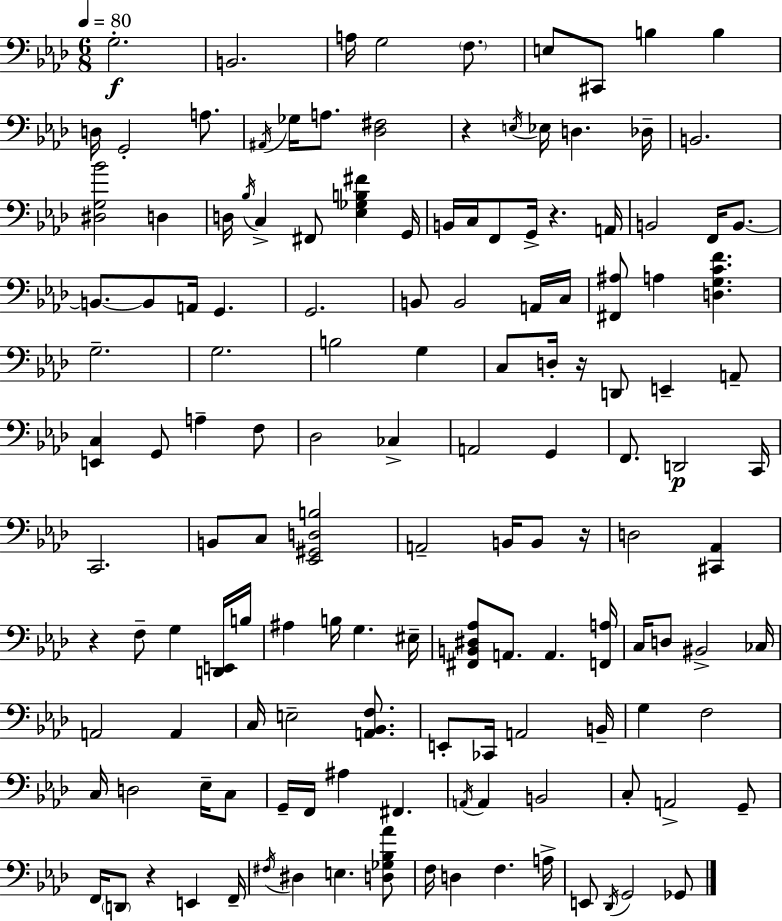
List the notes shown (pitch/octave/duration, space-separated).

G3/h. B2/h. A3/s G3/h F3/e. E3/e C#2/e B3/q B3/q D3/s G2/h A3/e. {A#2/s} Gb3/s A3/e. [Db3,F#3]/h R/q {E3/s} Eb3/s D3/q. Db3/s B2/h. [D#3,G3,Bb4]/h D3/q D3/s {Bb3/s} C3/q F#2/e [Eb3,Gb3,B3,F#4]/q G2/s B2/s C3/s F2/e G2/s R/q. A2/s B2/h F2/s B2/e. B2/e. B2/e A2/s G2/q. G2/h. B2/e B2/h A2/s C3/s [F#2,A#3]/e A3/q [D3,G3,C4,F4]/q. G3/h. G3/h. B3/h G3/q C3/e D3/s R/s D2/e E2/q A2/e [E2,C3]/q G2/e A3/q F3/e Db3/h Cb3/q A2/h G2/q F2/e. D2/h C2/s C2/h. B2/e C3/e [Eb2,G#2,D3,B3]/h A2/h B2/s B2/e R/s D3/h [C#2,Ab2]/q R/q F3/e G3/q [D2,E2]/s B3/s A#3/q B3/s G3/q. E#3/s [F#2,B2,D#3,Ab3]/e A2/e. A2/q. [F2,A3]/s C3/s D3/e B#2/h Cb3/s A2/h A2/q C3/s E3/h [A2,Bb2,F3]/e. E2/e Cb2/s A2/h B2/s G3/q F3/h C3/s D3/h Eb3/s C3/e G2/s F2/s A#3/q F#2/q. {A2/s} A2/q B2/h C3/e A2/h G2/e F2/s D2/e R/q E2/q F2/s {F#3/s} D#3/q E3/q. [D3,Gb3,Bb3,Ab4]/e F3/s D3/q F3/q. A3/s E2/e {Db2/s} G2/h Gb2/e